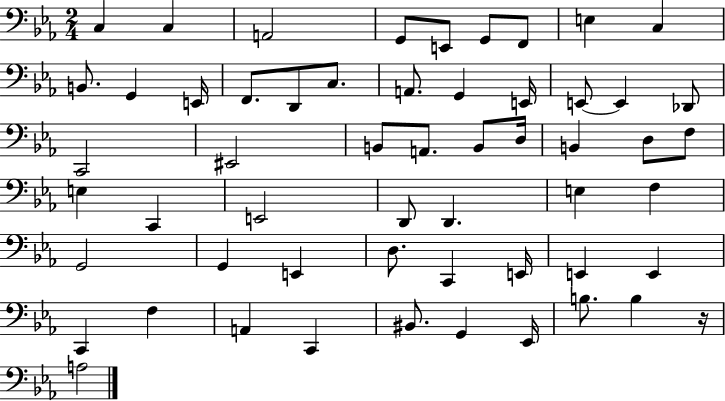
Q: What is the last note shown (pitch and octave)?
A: A3